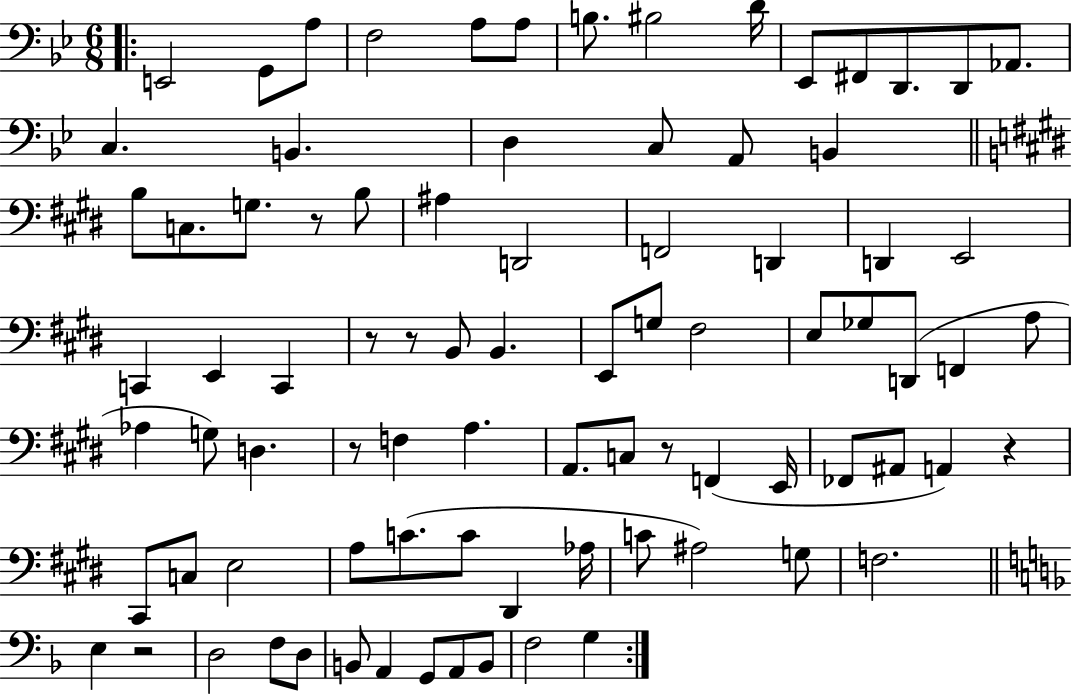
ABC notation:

X:1
T:
M:6/8
L:1/8
K:Bb clef=bass
|: =E,,4 G,, A, | F,4 A, A, | =B,3/2 ^B,4 D/2 | E,, ^F,, D,,3/2 D,, _A,,3/2 |
C,3 =B,,3 | D,2 C, A,, =B,,2 ||
K:E clef=bass
B, =C,3/2 =G,3/2 z B, | ^A,2 =D,,4 | =F,,4 =D,,2 | =D,,2 E,,4 |
=C,,2 E,,2 =C,,2 | z z B,, B,,3 | E,, =G, F,4 | E, _G, (=D,, =F,,2 A, |
_A,2 =G,) =D,3 | z =F,2 A,3 | A,,3/2 =C, z (=F,,2 E,,/2 | _F,, ^A,, =A,,2) z2 |
C,, =C, E,4 | A, (=C3/2 =C D,,2 _A,/2 | =C ^A,4) =G, | =F,6 ||
K:Dm clef=bass
E,2 z4 | D,4 F, D, | =B,, A,,2 G,, A,, =B,, | F,4 G,2 :|